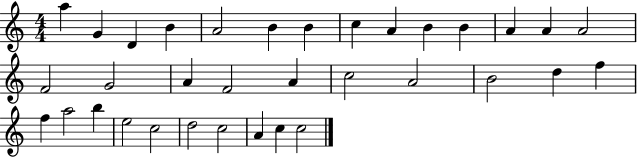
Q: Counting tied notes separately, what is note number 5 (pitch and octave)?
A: A4